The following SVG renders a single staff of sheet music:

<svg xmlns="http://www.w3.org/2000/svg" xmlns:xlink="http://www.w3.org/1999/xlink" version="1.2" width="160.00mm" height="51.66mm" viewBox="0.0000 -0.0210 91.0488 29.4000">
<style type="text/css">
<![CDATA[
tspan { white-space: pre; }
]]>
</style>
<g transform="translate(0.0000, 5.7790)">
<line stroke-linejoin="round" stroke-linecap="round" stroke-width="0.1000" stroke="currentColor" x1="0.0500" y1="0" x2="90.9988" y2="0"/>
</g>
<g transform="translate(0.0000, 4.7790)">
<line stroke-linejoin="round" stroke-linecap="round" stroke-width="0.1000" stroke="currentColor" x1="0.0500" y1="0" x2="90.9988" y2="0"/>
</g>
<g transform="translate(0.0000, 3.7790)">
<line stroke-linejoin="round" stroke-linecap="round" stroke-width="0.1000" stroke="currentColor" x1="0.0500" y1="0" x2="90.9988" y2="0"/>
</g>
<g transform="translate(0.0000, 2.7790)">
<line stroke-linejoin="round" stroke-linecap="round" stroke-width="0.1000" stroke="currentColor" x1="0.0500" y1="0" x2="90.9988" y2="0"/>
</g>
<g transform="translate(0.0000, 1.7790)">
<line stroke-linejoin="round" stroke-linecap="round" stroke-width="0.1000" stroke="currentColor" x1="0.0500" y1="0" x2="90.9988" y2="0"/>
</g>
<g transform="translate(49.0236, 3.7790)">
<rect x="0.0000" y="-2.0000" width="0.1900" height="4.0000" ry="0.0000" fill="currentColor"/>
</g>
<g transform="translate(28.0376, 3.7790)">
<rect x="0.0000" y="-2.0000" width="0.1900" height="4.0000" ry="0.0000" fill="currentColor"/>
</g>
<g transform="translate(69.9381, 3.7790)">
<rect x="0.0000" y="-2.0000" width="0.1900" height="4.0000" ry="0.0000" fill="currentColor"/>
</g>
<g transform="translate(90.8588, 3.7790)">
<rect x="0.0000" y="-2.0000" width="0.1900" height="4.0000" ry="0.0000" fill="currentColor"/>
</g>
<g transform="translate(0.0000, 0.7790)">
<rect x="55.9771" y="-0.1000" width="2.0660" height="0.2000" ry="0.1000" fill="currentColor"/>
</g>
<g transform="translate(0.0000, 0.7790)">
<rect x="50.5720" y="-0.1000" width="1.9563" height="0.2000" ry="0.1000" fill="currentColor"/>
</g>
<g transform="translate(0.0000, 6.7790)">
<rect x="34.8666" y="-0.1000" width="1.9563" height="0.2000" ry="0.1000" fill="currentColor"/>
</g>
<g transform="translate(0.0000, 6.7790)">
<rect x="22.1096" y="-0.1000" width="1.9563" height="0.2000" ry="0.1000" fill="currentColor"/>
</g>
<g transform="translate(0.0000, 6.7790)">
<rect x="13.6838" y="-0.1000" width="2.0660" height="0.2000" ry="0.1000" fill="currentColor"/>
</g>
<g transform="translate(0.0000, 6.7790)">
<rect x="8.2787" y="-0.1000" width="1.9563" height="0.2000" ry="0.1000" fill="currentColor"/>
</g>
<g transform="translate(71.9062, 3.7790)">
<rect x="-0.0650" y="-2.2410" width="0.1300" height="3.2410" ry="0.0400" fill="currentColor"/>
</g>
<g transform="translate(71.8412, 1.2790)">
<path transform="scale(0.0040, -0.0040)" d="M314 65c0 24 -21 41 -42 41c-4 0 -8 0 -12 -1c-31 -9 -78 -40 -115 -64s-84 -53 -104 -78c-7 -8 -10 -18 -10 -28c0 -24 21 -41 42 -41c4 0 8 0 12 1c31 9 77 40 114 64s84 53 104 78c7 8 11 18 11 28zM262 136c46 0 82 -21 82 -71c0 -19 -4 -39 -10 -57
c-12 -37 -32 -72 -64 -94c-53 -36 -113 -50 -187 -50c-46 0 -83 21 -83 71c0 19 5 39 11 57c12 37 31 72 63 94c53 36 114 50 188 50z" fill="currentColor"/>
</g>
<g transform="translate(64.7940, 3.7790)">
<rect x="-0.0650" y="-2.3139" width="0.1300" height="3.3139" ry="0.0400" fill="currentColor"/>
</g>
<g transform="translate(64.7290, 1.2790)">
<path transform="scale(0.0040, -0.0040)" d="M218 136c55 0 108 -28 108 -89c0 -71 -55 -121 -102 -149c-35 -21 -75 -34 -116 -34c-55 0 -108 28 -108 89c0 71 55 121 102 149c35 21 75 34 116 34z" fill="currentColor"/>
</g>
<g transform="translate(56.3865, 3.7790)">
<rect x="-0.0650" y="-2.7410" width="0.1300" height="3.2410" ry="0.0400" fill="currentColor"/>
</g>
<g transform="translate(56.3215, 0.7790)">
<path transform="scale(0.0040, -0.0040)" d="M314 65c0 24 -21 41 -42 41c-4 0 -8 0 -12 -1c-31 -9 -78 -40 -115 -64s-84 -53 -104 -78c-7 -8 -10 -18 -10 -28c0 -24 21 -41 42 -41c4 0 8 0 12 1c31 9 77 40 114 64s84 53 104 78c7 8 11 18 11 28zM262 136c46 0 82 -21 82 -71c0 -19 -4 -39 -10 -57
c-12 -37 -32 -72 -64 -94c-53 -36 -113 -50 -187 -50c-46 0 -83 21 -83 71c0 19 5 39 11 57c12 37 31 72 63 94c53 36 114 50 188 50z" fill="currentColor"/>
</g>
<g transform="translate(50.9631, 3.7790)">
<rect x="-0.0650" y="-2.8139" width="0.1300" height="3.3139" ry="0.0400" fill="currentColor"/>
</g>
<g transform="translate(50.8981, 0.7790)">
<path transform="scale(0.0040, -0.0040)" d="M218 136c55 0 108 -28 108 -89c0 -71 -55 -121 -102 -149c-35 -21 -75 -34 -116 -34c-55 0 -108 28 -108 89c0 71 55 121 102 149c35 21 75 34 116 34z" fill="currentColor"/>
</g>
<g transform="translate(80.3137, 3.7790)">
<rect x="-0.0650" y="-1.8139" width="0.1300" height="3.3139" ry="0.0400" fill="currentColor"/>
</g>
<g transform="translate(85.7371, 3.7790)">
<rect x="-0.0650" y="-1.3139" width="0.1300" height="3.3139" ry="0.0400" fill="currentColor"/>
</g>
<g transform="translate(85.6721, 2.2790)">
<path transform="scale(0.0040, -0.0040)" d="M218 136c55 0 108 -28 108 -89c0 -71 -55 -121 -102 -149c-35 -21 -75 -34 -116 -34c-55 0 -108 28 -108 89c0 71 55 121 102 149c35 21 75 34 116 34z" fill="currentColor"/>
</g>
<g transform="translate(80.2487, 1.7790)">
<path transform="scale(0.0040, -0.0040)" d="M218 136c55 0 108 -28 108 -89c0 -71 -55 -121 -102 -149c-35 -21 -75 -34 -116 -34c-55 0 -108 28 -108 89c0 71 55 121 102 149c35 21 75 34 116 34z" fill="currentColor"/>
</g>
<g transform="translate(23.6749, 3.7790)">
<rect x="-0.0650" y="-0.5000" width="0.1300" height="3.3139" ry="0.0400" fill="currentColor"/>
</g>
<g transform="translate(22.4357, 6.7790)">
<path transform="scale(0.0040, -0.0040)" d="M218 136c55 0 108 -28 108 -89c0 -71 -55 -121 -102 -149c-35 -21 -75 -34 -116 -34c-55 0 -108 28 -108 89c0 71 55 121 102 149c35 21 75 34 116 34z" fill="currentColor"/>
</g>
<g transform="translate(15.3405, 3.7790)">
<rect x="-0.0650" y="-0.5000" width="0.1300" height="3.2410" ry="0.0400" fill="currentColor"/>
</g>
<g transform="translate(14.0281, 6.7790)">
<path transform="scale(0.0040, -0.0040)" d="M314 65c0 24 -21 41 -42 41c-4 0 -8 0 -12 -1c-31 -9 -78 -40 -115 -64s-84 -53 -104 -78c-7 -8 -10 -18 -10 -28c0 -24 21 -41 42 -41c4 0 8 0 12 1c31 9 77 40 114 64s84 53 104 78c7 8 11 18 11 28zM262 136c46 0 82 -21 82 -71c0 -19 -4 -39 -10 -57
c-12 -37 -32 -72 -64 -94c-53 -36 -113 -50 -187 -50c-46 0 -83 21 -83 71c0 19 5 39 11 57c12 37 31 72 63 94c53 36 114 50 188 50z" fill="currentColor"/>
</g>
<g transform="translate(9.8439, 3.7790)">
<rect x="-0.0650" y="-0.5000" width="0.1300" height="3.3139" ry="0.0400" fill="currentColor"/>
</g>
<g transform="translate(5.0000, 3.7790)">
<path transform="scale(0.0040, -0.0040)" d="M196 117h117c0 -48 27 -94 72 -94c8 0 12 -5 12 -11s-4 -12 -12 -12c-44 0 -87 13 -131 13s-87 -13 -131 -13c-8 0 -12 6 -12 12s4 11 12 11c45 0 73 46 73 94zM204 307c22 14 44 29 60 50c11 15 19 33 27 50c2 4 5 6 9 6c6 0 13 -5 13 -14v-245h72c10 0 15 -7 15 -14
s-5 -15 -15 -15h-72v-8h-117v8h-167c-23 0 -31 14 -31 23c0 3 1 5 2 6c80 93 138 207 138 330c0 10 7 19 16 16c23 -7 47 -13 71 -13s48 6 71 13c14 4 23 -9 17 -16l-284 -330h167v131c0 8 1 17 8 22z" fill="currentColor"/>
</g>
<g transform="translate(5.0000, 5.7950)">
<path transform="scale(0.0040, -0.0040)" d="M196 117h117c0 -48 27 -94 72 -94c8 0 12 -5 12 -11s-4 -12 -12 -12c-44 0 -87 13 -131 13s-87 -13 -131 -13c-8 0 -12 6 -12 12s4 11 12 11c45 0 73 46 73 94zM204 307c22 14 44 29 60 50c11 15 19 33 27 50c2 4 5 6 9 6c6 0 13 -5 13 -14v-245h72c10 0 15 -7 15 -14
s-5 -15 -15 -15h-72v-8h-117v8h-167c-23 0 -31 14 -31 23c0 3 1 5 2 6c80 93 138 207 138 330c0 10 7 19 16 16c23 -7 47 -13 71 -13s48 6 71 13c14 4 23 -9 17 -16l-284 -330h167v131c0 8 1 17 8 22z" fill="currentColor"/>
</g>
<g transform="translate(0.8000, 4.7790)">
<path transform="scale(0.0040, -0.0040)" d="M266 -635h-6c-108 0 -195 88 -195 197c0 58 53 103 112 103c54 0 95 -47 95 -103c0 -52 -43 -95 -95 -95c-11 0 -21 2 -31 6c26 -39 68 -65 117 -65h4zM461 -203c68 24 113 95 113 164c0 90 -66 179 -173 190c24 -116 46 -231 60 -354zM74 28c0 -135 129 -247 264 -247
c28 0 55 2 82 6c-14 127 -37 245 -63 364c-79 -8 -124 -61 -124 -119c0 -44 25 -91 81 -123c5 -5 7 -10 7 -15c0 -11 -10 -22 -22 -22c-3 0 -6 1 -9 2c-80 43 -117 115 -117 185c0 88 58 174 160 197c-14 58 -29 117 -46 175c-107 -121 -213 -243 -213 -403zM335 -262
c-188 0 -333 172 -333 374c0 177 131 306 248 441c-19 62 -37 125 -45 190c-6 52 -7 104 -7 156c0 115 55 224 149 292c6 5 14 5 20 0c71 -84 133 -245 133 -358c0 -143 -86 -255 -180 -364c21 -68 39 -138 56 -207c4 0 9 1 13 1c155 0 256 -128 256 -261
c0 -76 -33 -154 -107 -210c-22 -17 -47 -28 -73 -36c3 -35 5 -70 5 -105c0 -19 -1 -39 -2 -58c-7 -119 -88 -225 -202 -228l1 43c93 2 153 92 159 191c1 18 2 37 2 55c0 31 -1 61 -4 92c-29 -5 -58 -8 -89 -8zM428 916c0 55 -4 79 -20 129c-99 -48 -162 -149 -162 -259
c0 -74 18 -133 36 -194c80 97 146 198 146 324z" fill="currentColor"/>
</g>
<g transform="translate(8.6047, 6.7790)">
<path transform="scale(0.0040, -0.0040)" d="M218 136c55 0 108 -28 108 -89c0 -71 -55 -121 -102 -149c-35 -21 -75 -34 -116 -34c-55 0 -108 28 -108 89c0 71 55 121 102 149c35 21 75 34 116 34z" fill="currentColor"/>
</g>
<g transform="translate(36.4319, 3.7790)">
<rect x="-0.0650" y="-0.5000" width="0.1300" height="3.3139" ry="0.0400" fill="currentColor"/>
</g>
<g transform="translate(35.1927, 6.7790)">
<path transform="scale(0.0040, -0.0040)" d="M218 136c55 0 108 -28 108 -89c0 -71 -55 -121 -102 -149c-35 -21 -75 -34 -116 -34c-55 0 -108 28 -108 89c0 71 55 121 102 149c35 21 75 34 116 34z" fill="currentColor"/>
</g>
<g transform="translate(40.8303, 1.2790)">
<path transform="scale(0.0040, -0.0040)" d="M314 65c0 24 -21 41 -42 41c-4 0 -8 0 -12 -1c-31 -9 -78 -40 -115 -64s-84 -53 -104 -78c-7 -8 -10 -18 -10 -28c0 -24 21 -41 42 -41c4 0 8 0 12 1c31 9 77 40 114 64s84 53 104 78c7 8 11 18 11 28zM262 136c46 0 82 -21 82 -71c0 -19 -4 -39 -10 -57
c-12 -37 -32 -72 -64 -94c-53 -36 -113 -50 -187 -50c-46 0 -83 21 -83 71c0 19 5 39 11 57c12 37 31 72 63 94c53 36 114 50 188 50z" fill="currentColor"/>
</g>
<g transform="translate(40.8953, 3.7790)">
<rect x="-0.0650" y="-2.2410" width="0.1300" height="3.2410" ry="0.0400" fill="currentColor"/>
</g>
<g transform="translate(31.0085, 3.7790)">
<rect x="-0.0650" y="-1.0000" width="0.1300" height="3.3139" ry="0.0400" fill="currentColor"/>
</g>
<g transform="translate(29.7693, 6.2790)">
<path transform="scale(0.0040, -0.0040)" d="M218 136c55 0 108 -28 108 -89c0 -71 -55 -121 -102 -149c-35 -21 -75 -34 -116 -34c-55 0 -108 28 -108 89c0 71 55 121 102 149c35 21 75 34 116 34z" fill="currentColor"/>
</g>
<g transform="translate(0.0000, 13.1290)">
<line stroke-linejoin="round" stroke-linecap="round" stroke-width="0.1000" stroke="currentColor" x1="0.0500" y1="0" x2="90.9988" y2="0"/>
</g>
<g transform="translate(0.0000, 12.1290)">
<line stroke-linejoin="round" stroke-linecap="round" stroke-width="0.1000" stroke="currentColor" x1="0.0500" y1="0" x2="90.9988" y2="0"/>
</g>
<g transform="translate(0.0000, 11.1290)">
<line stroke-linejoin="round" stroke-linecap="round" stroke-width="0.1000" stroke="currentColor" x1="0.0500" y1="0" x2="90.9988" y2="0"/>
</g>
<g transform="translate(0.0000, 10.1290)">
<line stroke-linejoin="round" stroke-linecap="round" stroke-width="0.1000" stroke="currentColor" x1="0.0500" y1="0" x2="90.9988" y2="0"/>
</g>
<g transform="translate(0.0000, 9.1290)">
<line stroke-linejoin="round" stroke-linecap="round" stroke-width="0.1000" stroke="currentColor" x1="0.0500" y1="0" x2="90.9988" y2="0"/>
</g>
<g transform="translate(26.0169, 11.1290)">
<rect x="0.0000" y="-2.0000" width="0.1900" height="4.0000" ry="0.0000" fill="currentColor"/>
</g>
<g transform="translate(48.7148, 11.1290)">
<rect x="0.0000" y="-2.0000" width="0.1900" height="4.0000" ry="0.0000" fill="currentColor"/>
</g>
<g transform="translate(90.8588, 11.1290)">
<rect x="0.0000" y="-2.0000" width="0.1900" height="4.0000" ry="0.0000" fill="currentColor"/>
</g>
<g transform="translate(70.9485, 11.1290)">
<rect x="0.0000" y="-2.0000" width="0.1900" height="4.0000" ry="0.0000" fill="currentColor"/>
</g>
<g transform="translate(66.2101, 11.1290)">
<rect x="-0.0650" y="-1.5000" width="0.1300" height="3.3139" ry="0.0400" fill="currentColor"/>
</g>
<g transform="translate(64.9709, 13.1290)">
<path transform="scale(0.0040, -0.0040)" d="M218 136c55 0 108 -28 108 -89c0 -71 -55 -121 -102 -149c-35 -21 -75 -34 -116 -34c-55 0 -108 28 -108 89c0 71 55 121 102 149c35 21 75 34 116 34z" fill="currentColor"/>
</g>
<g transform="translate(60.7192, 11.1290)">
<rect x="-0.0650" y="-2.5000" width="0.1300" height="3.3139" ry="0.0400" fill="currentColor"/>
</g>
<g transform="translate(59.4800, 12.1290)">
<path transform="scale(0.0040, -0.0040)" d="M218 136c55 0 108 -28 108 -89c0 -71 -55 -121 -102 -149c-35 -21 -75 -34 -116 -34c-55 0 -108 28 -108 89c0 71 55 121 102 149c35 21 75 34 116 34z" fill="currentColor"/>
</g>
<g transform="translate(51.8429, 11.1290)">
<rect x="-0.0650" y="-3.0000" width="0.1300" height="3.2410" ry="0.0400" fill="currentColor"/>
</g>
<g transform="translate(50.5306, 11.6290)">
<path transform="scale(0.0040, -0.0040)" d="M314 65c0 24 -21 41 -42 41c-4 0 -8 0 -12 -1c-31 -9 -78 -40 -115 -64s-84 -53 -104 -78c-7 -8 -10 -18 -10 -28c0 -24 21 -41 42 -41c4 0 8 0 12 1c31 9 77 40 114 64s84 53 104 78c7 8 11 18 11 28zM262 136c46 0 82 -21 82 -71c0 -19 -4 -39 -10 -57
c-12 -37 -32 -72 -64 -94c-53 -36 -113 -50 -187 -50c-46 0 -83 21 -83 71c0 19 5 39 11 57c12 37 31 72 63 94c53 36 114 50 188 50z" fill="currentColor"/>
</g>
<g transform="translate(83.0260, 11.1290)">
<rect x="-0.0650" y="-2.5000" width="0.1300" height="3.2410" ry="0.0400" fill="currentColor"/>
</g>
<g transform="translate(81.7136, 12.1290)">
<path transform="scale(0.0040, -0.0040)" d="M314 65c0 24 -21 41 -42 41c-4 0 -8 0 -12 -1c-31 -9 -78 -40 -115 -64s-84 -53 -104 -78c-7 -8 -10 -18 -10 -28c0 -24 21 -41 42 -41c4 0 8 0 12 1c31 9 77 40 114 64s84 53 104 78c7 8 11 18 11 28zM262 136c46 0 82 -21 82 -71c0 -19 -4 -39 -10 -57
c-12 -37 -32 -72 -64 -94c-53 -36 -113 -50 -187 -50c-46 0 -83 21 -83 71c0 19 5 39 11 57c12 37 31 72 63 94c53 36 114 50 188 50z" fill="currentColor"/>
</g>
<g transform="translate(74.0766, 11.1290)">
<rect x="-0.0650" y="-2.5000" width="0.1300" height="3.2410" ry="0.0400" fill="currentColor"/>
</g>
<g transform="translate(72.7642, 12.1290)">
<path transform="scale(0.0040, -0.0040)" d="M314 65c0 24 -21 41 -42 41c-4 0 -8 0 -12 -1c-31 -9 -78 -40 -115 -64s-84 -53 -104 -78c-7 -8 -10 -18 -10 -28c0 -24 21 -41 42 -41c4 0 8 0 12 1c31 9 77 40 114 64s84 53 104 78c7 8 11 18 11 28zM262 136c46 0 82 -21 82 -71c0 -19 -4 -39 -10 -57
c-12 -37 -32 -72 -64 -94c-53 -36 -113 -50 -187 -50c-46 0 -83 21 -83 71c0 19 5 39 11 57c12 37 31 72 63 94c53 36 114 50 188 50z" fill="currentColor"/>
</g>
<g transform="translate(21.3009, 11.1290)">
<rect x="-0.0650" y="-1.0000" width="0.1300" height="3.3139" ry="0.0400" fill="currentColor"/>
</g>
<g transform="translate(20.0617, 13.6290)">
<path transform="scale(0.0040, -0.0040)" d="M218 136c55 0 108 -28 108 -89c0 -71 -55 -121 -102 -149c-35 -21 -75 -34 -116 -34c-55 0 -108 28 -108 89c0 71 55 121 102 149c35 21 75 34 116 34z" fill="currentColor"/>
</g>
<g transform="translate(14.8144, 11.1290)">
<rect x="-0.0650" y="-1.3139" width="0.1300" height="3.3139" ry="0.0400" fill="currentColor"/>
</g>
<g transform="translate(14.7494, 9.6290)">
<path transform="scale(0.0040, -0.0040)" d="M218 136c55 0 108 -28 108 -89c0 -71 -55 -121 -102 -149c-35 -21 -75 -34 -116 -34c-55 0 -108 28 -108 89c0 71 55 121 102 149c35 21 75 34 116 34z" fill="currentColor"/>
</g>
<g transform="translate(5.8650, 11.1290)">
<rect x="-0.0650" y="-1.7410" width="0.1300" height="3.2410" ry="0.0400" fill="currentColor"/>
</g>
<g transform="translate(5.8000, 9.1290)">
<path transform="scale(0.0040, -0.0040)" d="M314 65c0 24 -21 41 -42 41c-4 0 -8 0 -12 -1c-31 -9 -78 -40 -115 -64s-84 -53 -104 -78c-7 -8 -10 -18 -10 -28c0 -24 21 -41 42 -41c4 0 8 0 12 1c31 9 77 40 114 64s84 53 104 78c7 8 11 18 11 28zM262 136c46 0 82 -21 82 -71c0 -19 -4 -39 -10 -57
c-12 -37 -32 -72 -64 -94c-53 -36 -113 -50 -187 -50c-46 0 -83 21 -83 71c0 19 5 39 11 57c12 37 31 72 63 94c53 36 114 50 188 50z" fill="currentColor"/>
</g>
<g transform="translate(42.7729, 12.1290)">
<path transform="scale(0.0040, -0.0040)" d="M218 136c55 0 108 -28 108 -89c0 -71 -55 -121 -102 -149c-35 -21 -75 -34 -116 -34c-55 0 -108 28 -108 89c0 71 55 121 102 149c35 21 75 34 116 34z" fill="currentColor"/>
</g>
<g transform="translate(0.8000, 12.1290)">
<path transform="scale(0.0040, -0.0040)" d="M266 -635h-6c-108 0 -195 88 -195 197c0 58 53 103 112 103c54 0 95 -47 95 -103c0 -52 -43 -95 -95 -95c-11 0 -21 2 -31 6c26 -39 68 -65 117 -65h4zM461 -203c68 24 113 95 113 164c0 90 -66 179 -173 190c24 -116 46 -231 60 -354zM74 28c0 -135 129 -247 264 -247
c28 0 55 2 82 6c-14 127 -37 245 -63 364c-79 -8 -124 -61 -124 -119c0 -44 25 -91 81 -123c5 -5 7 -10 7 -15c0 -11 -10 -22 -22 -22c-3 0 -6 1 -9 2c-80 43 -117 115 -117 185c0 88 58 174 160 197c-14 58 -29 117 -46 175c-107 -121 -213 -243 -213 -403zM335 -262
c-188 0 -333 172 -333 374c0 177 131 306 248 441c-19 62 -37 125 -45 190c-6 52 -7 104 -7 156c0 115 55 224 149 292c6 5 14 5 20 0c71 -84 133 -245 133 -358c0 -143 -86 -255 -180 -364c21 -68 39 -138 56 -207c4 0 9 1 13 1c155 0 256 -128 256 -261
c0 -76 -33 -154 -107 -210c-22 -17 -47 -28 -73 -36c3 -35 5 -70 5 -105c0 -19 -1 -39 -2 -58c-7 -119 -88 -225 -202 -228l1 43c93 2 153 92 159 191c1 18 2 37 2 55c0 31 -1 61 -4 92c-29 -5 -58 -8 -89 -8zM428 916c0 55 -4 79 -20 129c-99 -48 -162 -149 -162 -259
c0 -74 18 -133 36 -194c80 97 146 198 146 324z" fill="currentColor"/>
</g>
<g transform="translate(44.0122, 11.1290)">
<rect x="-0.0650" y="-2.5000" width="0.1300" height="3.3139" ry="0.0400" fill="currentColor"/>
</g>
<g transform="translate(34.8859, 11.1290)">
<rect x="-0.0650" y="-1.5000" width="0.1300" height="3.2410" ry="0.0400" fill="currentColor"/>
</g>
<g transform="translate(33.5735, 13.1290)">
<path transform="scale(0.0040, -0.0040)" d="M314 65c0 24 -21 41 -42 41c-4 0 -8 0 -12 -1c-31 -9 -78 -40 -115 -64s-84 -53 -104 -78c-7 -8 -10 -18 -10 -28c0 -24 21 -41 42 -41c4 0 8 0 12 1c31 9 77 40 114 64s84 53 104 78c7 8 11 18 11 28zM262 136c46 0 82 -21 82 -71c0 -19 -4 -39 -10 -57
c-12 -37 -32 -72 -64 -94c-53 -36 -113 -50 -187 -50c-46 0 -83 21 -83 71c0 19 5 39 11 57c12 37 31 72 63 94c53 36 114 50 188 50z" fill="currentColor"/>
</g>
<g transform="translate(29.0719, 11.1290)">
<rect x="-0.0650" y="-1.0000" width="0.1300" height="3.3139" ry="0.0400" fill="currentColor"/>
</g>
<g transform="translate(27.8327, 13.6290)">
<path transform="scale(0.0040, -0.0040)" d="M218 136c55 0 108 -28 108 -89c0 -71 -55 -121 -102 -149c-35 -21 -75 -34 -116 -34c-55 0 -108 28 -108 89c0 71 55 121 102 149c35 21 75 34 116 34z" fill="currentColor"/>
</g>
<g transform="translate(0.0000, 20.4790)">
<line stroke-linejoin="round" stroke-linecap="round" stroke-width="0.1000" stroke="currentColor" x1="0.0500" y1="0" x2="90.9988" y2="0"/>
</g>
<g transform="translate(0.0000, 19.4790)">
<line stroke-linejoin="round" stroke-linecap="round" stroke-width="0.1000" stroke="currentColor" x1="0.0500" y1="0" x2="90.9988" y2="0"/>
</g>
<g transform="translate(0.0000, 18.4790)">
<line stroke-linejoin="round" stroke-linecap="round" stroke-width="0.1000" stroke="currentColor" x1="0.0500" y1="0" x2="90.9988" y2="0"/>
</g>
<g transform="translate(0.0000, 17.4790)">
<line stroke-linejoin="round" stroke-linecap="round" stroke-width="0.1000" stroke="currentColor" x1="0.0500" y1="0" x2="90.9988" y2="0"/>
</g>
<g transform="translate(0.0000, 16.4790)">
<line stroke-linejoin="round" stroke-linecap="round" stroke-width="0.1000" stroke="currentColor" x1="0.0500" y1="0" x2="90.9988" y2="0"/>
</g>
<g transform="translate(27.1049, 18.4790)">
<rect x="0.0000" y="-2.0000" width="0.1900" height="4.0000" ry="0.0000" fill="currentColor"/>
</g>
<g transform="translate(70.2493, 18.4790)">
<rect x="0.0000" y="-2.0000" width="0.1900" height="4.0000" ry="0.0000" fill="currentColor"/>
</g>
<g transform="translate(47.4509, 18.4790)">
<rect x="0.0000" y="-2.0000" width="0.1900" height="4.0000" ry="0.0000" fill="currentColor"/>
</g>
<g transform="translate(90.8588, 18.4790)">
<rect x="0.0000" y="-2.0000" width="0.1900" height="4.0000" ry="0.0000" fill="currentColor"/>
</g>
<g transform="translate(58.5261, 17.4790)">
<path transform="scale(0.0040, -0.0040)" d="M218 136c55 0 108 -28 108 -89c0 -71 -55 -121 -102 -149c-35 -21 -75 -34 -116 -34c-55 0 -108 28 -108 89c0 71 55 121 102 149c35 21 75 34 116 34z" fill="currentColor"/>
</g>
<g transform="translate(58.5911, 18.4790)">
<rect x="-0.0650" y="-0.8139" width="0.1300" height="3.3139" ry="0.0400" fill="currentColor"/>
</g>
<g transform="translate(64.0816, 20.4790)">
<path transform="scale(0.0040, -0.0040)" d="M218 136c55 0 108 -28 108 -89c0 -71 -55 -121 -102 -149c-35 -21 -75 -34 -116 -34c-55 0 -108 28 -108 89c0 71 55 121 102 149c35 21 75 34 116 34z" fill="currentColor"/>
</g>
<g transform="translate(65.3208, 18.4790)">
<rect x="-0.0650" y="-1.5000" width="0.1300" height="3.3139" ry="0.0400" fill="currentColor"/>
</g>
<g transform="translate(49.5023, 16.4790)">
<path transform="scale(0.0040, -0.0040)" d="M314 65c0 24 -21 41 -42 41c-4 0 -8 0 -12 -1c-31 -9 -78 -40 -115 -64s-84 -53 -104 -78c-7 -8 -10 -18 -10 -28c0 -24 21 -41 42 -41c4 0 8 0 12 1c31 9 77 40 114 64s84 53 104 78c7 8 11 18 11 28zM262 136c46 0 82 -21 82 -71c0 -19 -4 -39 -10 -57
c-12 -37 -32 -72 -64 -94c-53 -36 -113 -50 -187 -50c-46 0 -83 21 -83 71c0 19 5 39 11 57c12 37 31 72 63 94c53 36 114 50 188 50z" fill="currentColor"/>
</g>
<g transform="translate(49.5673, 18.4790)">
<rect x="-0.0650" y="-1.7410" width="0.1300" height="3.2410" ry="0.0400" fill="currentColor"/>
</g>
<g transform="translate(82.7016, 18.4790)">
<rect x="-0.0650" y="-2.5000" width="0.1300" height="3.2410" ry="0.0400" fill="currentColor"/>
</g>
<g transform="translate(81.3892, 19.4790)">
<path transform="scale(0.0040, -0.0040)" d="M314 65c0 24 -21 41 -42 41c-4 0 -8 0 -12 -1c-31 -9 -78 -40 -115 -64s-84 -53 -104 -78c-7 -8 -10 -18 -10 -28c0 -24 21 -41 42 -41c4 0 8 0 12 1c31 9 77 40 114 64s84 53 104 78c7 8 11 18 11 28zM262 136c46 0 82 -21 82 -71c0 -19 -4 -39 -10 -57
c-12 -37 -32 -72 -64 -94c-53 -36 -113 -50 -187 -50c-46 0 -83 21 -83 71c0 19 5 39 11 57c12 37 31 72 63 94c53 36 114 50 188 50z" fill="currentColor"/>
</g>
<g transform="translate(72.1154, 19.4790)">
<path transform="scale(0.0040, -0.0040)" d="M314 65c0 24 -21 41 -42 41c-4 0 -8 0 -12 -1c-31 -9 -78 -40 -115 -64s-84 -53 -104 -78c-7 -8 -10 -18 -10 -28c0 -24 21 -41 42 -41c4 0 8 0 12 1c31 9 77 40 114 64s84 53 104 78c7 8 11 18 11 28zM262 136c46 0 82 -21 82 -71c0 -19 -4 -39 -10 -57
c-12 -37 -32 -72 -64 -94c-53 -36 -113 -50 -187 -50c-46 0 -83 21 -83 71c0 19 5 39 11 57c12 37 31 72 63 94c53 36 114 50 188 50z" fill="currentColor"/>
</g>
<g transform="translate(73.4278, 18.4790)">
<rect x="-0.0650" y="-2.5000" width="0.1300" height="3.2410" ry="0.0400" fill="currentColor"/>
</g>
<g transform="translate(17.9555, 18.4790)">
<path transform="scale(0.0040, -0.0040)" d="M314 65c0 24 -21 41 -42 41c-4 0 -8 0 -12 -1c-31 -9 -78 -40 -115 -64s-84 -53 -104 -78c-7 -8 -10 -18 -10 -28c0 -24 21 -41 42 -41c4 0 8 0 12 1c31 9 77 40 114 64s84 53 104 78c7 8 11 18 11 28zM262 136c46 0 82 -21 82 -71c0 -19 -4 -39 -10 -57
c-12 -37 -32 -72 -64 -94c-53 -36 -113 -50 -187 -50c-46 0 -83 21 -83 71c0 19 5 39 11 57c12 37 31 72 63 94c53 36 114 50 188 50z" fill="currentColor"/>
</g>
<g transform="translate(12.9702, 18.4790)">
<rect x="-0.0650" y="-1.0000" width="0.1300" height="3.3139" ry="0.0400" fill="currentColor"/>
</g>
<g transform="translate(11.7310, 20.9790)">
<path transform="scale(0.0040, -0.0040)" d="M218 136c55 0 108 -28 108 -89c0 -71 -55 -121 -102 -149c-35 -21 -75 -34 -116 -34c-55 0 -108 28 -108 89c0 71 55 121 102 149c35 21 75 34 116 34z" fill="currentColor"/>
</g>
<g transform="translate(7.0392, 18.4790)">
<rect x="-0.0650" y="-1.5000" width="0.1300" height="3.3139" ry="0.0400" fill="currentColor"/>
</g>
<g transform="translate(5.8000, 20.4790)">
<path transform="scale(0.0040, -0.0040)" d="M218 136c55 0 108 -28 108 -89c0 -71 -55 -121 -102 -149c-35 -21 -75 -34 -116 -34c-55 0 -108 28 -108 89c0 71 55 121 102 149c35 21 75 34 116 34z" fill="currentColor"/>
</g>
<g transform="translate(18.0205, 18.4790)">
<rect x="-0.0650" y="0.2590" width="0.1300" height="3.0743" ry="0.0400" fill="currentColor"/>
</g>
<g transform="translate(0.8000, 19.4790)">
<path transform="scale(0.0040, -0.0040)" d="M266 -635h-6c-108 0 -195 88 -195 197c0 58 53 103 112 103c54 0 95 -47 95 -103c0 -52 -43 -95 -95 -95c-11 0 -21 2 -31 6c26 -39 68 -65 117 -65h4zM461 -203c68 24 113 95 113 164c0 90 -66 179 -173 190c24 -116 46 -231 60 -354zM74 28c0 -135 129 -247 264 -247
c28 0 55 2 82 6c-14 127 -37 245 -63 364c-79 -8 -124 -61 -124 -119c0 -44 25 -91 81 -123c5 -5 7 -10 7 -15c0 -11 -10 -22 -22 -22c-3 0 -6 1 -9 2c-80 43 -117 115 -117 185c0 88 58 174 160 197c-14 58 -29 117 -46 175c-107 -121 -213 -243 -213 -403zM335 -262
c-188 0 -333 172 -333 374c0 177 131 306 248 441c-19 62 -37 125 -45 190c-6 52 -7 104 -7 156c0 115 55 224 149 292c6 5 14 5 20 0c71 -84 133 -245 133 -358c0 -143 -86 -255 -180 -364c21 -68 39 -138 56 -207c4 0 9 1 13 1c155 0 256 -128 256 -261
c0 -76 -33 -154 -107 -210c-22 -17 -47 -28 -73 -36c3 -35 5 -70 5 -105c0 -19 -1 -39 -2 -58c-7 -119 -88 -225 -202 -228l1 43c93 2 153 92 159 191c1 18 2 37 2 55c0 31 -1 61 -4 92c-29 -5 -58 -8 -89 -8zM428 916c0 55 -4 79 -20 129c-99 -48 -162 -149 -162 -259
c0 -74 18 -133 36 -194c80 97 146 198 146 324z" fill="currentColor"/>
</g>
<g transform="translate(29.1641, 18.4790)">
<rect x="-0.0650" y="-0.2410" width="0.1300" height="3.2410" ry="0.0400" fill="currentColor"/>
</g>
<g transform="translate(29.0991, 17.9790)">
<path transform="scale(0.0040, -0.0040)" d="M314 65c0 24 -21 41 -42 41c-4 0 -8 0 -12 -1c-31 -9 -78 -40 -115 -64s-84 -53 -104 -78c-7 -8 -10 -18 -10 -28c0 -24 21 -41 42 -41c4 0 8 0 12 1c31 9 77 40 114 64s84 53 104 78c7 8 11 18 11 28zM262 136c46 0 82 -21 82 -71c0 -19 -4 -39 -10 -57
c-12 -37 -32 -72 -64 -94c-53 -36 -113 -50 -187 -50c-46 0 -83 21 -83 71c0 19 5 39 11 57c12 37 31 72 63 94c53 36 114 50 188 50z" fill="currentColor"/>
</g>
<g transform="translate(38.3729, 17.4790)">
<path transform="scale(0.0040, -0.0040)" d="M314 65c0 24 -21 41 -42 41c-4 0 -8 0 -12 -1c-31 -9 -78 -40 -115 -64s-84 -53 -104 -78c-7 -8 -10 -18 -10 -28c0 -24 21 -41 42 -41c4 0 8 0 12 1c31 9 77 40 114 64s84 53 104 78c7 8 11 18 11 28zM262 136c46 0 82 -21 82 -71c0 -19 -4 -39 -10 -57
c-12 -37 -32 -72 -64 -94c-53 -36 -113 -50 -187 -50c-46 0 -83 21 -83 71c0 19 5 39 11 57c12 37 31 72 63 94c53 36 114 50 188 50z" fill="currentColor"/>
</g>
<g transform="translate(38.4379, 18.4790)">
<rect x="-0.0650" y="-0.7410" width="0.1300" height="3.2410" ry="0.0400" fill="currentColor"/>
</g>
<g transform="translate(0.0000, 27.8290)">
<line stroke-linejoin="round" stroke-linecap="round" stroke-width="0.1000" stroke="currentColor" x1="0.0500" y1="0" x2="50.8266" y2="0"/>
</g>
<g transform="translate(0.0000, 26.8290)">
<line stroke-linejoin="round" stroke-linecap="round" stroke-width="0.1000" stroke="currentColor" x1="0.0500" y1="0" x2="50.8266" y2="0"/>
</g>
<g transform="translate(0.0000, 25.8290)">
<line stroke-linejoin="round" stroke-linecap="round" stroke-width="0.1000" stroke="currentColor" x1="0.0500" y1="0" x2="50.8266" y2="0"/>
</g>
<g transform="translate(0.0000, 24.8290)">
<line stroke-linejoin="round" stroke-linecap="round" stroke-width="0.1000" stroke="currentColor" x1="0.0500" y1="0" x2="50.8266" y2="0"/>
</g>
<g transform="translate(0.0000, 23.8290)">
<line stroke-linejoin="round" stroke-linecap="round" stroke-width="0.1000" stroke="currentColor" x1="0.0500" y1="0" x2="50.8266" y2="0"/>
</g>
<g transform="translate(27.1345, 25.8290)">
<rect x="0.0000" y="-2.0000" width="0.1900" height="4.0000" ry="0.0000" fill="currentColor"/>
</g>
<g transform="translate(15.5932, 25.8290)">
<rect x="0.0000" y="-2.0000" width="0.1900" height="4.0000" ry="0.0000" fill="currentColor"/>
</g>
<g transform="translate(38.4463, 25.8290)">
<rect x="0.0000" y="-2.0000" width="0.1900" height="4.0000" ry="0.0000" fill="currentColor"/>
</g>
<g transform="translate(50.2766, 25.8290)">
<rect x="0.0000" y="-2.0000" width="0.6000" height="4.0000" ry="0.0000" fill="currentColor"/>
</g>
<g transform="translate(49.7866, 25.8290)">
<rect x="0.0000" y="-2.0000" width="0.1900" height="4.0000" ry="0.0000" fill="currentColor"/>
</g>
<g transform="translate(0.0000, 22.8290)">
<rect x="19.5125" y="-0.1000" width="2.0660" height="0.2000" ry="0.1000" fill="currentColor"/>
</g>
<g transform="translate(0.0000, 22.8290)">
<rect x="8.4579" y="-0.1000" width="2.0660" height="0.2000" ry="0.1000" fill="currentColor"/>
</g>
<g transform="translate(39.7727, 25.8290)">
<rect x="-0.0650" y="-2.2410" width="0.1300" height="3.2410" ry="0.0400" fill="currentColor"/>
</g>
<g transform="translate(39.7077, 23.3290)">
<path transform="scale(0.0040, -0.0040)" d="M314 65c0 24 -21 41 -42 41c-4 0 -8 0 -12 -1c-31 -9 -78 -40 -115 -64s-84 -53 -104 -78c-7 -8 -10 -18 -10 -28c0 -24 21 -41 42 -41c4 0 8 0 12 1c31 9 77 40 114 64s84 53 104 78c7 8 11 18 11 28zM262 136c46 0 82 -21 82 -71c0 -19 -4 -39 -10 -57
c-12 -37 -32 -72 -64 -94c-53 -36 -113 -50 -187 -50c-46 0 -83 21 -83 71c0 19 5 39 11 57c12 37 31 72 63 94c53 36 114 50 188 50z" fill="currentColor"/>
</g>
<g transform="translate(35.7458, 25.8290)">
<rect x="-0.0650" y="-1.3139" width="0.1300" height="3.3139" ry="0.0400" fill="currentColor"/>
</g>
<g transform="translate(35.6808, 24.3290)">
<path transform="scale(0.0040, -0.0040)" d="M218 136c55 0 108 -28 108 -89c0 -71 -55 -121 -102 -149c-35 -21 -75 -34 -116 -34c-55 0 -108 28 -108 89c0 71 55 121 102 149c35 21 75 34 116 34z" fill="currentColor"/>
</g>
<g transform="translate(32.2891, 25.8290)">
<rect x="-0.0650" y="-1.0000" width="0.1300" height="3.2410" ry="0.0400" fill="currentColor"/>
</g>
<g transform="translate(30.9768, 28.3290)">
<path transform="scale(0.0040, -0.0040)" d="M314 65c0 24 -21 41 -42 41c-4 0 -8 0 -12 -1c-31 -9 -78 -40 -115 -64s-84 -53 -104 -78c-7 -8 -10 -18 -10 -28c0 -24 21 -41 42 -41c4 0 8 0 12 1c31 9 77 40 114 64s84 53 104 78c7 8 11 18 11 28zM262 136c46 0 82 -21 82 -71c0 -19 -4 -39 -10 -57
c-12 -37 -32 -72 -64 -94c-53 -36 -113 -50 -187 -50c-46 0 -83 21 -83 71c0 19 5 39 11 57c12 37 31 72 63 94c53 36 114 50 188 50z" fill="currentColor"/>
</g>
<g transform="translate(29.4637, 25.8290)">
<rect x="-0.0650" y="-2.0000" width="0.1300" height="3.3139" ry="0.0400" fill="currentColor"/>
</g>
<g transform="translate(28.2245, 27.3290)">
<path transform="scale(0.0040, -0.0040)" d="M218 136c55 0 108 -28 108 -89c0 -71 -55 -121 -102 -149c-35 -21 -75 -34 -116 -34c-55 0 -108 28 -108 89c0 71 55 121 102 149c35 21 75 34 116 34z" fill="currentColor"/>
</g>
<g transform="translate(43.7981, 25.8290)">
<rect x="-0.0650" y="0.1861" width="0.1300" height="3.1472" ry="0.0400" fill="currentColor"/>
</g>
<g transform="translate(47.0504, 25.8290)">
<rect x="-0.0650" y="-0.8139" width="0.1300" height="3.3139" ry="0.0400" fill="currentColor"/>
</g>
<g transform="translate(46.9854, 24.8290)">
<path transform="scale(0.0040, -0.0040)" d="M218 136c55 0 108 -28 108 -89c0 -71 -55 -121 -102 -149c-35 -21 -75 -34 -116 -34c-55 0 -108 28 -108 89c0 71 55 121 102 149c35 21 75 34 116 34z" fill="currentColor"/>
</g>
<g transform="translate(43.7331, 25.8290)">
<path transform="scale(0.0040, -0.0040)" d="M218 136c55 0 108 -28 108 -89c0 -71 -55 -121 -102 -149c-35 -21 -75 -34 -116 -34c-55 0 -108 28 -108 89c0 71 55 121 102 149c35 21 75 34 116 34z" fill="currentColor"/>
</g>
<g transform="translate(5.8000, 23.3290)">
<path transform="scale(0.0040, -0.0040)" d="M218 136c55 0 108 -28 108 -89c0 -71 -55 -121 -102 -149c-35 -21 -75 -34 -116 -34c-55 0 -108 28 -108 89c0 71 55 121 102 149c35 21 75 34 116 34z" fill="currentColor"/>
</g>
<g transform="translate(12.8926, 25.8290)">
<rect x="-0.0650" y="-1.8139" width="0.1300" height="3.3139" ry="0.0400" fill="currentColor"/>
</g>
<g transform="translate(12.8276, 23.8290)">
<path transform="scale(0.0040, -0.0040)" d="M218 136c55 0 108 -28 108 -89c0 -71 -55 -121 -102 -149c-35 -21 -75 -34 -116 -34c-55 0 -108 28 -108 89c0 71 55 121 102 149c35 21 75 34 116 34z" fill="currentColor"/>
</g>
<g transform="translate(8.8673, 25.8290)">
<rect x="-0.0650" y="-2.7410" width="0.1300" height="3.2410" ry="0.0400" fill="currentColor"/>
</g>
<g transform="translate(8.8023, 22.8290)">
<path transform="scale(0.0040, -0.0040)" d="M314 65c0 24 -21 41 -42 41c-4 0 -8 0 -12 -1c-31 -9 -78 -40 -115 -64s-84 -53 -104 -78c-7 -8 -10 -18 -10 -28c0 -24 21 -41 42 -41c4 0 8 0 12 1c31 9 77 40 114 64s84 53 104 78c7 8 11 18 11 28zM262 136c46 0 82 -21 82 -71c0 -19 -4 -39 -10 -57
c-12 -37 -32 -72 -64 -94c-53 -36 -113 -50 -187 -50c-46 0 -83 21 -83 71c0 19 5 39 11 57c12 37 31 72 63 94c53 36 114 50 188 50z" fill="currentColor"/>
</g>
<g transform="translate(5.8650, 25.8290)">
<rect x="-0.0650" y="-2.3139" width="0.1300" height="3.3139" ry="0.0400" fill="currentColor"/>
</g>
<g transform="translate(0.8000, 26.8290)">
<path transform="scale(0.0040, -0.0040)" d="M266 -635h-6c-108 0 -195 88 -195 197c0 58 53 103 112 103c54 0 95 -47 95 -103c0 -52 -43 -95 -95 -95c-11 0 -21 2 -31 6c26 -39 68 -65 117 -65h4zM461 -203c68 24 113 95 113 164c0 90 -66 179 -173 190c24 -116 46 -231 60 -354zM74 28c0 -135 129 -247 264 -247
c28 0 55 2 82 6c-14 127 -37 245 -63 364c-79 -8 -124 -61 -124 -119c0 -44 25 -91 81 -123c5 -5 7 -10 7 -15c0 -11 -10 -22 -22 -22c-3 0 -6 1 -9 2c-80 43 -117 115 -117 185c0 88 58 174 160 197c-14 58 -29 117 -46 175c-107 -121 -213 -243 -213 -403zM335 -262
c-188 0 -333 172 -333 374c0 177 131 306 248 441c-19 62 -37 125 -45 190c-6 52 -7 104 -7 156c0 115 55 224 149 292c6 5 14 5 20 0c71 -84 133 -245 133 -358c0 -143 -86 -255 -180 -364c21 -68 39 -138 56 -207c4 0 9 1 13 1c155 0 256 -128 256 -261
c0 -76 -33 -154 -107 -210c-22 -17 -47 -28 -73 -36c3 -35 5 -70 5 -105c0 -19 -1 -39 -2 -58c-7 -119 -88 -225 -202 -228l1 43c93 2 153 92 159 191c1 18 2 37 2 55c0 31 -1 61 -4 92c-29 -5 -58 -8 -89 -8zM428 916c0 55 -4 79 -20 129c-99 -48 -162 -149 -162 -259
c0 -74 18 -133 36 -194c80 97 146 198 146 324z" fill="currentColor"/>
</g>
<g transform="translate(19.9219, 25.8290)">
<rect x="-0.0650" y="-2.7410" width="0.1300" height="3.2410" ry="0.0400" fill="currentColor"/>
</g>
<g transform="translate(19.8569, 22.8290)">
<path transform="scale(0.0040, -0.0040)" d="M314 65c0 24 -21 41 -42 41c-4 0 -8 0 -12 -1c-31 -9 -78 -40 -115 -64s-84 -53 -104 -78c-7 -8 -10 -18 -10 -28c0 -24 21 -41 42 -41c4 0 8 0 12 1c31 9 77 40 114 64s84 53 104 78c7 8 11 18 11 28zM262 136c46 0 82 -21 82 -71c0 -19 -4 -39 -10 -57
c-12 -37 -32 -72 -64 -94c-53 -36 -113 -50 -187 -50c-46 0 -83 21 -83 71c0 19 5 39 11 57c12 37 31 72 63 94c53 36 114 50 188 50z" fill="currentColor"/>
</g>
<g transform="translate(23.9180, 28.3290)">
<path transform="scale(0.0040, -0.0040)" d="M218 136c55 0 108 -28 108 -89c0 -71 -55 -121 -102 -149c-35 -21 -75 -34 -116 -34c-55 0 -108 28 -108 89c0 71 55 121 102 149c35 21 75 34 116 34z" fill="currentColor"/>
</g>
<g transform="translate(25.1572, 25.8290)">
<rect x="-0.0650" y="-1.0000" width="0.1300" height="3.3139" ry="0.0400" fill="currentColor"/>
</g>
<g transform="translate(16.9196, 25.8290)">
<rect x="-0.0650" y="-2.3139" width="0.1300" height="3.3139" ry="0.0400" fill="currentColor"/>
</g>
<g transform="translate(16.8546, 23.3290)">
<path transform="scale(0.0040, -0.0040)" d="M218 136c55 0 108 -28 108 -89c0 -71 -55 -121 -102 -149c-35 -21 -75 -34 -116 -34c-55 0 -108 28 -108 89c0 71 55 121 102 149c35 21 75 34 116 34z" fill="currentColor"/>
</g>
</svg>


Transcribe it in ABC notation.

X:1
T:
M:4/4
L:1/8
K:C
C2 C4 C2 | D2 C2 g4 | a2 a4 g2 | g4 f2 e2 |
f4 e2 D2 | D2 E4 G2 | A4 G2 E2 | G4 G4 |
E2 D2 B4 | c4 d4 | f4 d2 E2 | G4 G4 |
g2 a4 f2 | g2 a4 D2 | F2 D4 e2 | g4 B2 d2 |]